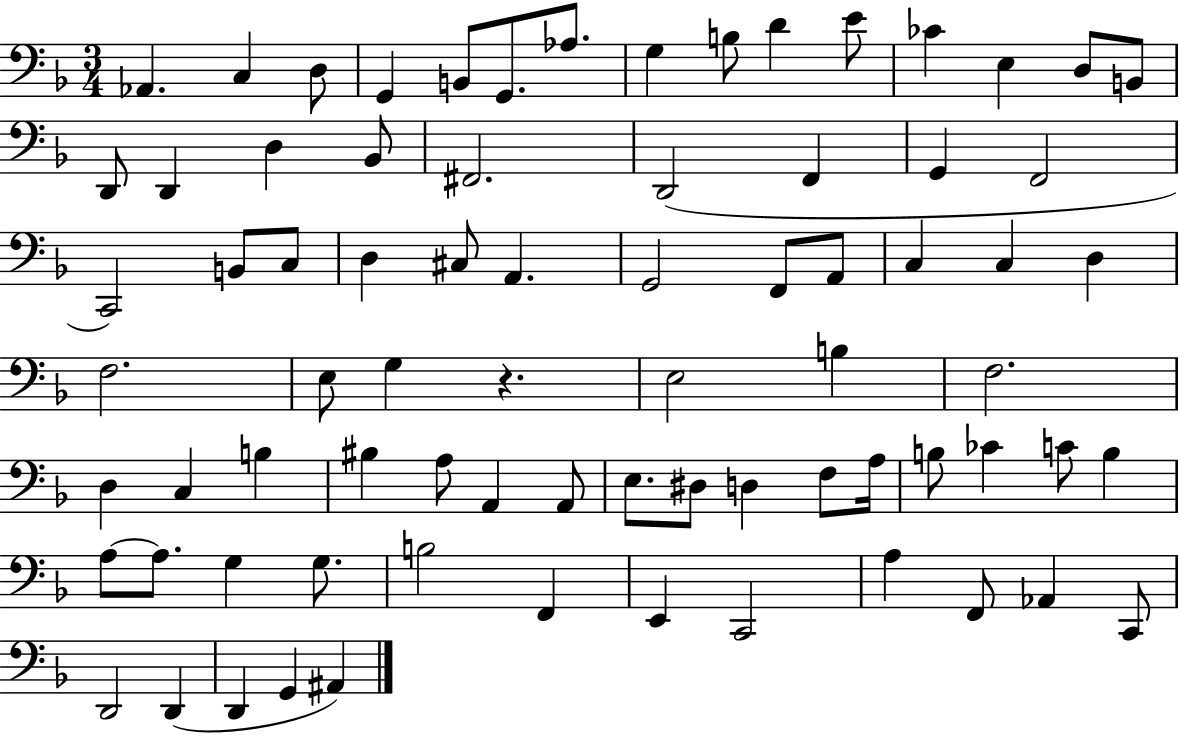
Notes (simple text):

Ab2/q. C3/q D3/e G2/q B2/e G2/e. Ab3/e. G3/q B3/e D4/q E4/e Cb4/q E3/q D3/e B2/e D2/e D2/q D3/q Bb2/e F#2/h. D2/h F2/q G2/q F2/h C2/h B2/e C3/e D3/q C#3/e A2/q. G2/h F2/e A2/e C3/q C3/q D3/q F3/h. E3/e G3/q R/q. E3/h B3/q F3/h. D3/q C3/q B3/q B#3/q A3/e A2/q A2/e E3/e. D#3/e D3/q F3/e A3/s B3/e Cb4/q C4/e B3/q A3/e A3/e. G3/q G3/e. B3/h F2/q E2/q C2/h A3/q F2/e Ab2/q C2/e D2/h D2/q D2/q G2/q A#2/q